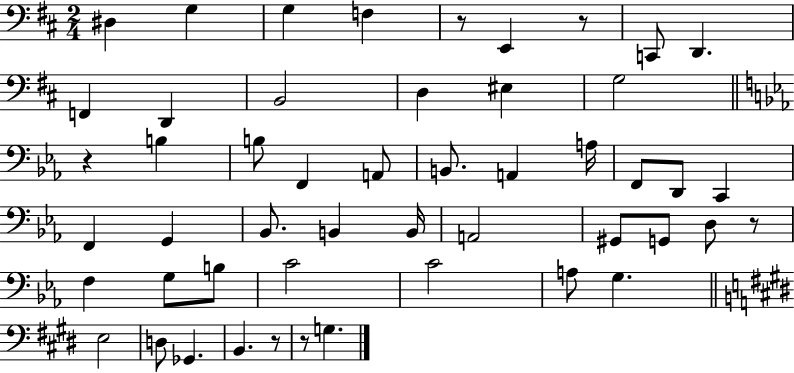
{
  \clef bass
  \numericTimeSignature
  \time 2/4
  \key d \major
  dis4 g4 | g4 f4 | r8 e,4 r8 | c,8 d,4. | \break f,4 d,4 | b,2 | d4 eis4 | g2 | \break \bar "||" \break \key c \minor r4 b4 | b8 f,4 a,8 | b,8. a,4 a16 | f,8 d,8 c,4 | \break f,4 g,4 | bes,8. b,4 b,16 | a,2 | gis,8 g,8 d8 r8 | \break f4 g8 b8 | c'2 | c'2 | a8 g4. | \break \bar "||" \break \key e \major e2 | d8 ges,4. | b,4. r8 | r8 g4. | \break \bar "|."
}